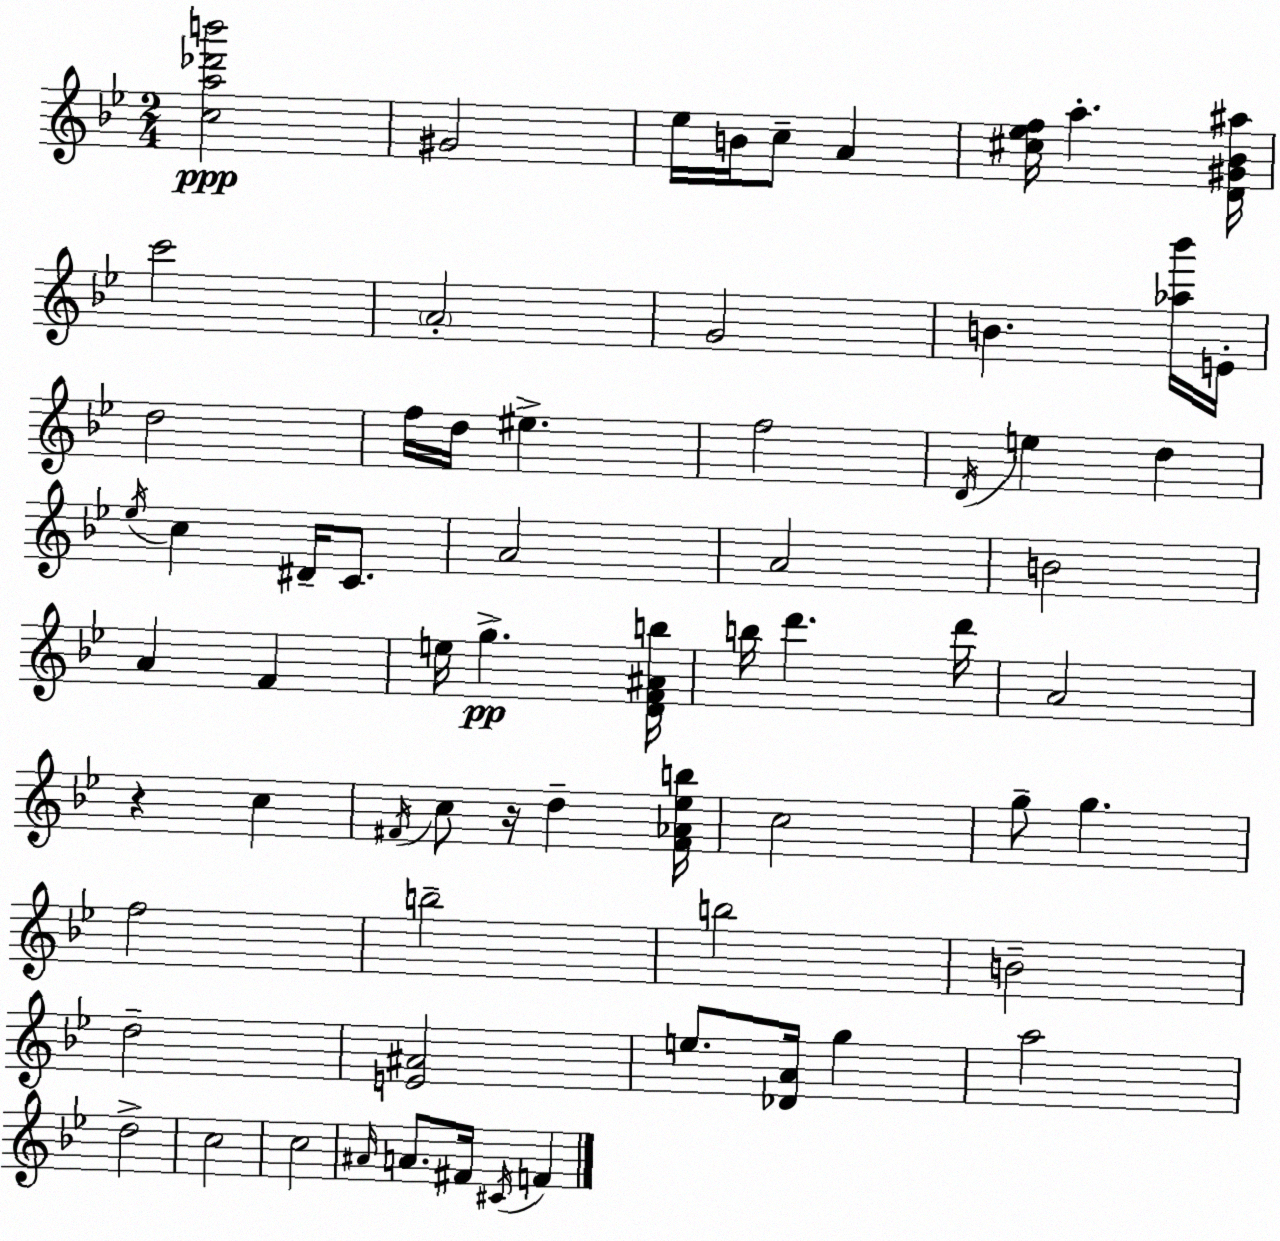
X:1
T:
M:2/4
L:1/8
K:Bb
!ppp![ca_d'=b']4 | ^G4 | e/2 =B/2 !tenuto!c A2 | [^cef]/2 .a3 [D^GB^a]/2 |
c'4 | .A4 | G4 | =B3 [_a_b']/2 .=E/2 |
d4 | f/2 d/2 !accent!^e3 | f4 | {/D/2} =e2 d2 |
{/e/2} c2 !tenuto!^D/2 C3/2 | A4 | A4 | =B4 |
A2 F2 | =e/2 !pp!!accent!g3 [DF^A=b]/2 | =b/2 d'3 d'/2 | A4 |
z2 c2 | {/^F/2} c z/2 !tenuto!d2 [^F_Ae=b]/2 | c4 | !tenuto!g g3 |
f4 | !tenuto!=b4 | =b4 | !tenuto!=B4 |
!tenuto!d4 | [=E^A]4 | =e3/2 [_DA]/2 g2 | a4 |
!accent!d4 | c4 | c4 | {^A/2} =A3/2 ^F/2 {/^C/2} =F2 |]